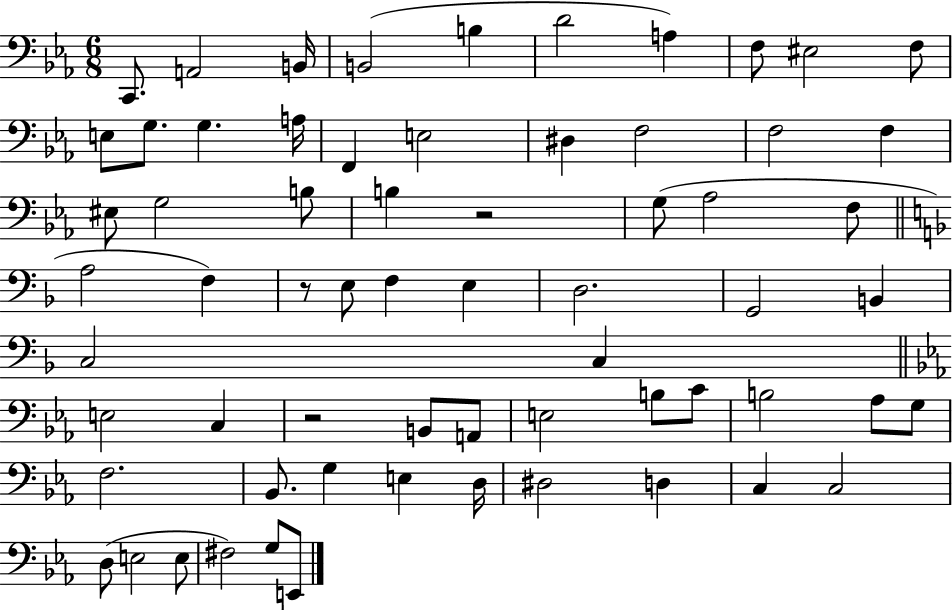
{
  \clef bass
  \numericTimeSignature
  \time 6/8
  \key ees \major
  c,8. a,2 b,16 | b,2( b4 | d'2 a4) | f8 eis2 f8 | \break e8 g8. g4. a16 | f,4 e2 | dis4 f2 | f2 f4 | \break eis8 g2 b8 | b4 r2 | g8( aes2 f8 | \bar "||" \break \key d \minor a2 f4) | r8 e8 f4 e4 | d2. | g,2 b,4 | \break c2 c4 | \bar "||" \break \key ees \major e2 c4 | r2 b,8 a,8 | e2 b8 c'8 | b2 aes8 g8 | \break f2. | bes,8. g4 e4 d16 | dis2 d4 | c4 c2 | \break d8( e2 e8 | fis2) g8 e,8 | \bar "|."
}